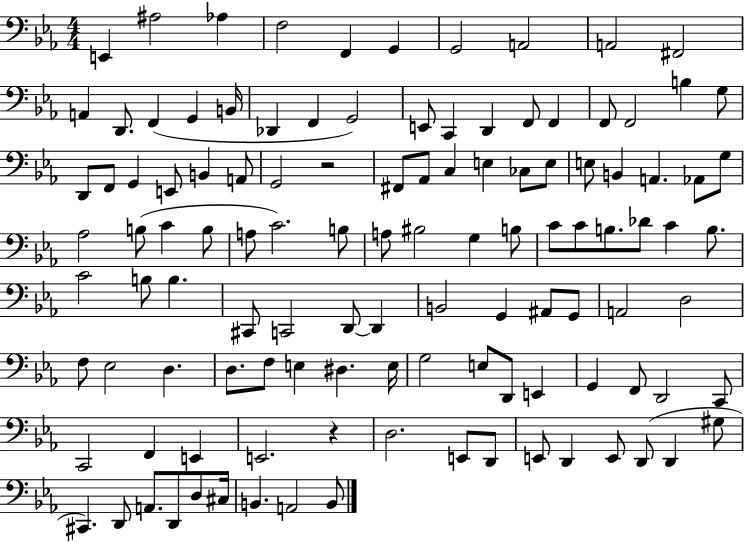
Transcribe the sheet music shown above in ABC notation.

X:1
T:
M:4/4
L:1/8
K:Eb clef=bass
=E,,2 ^A,4 _A,2 | F,4 F,,2 G,,2 | G,,4 =A,,4 | =A,,4 ^F,,4 |
=A,,2 D,,3/2 (F,,2 G,,2 =B,,/2 | _D,,2 F,,2 G,,4) | =E,, C,,2 D,,2 F,, F,,2 | F,, F,,4 =B,2 G, |
D,, F,, G,,2 =E,, =B,,2 =A,, | G,,4 z4 | ^F,, A,, C,2 =E,2 _C, =E, | =E, =B,,2 =A,,3 _A,, G, |
A,4 (=B, C2 =B, | =A, C6) =B, | =A, ^B,4 G,2 =B, | C C =B,3/2 _D C2 =B,3/2 |
C4 =B, =B,3 | ^C,, =C,,4 D,,- D,,2 | =B,,4 G,,2 ^A,, G,, | =A,,4 D,4 |
F, E,4 D,3 | D,3/2 F, =E,2 ^D,3 =E,/2 | G,4 =E, D,, =E,,2 | G,,2 F,, D,,4 C,, |
C,,4 F,,2 =E,,2 | =E,,6 z2 | D,6 =E,, D,, | =E,, D,,2 =E,, (D,, D,,2 ^G, |
^C,,3) D,, =A,,3/2 D,, D, ^C,/2 | =B,,3 =A,,4 =B,, |]